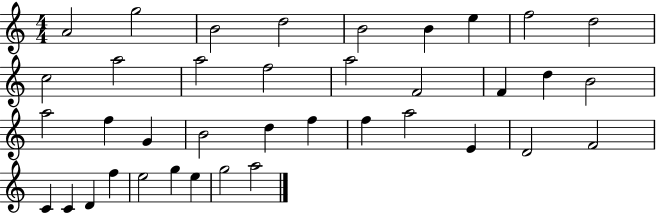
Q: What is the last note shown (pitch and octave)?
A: A5